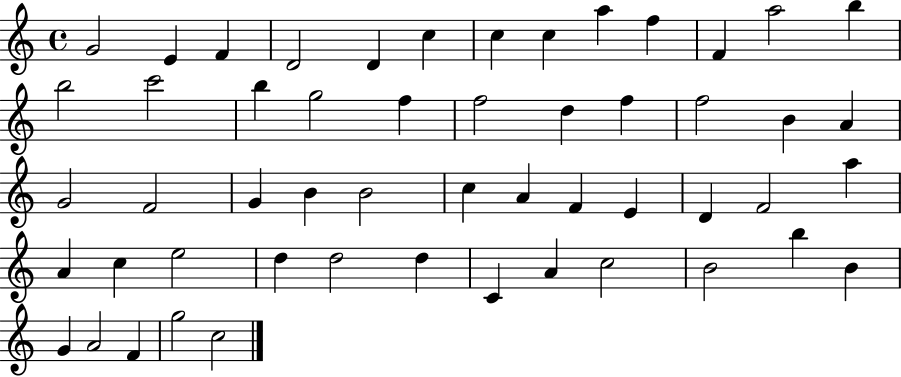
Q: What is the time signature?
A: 4/4